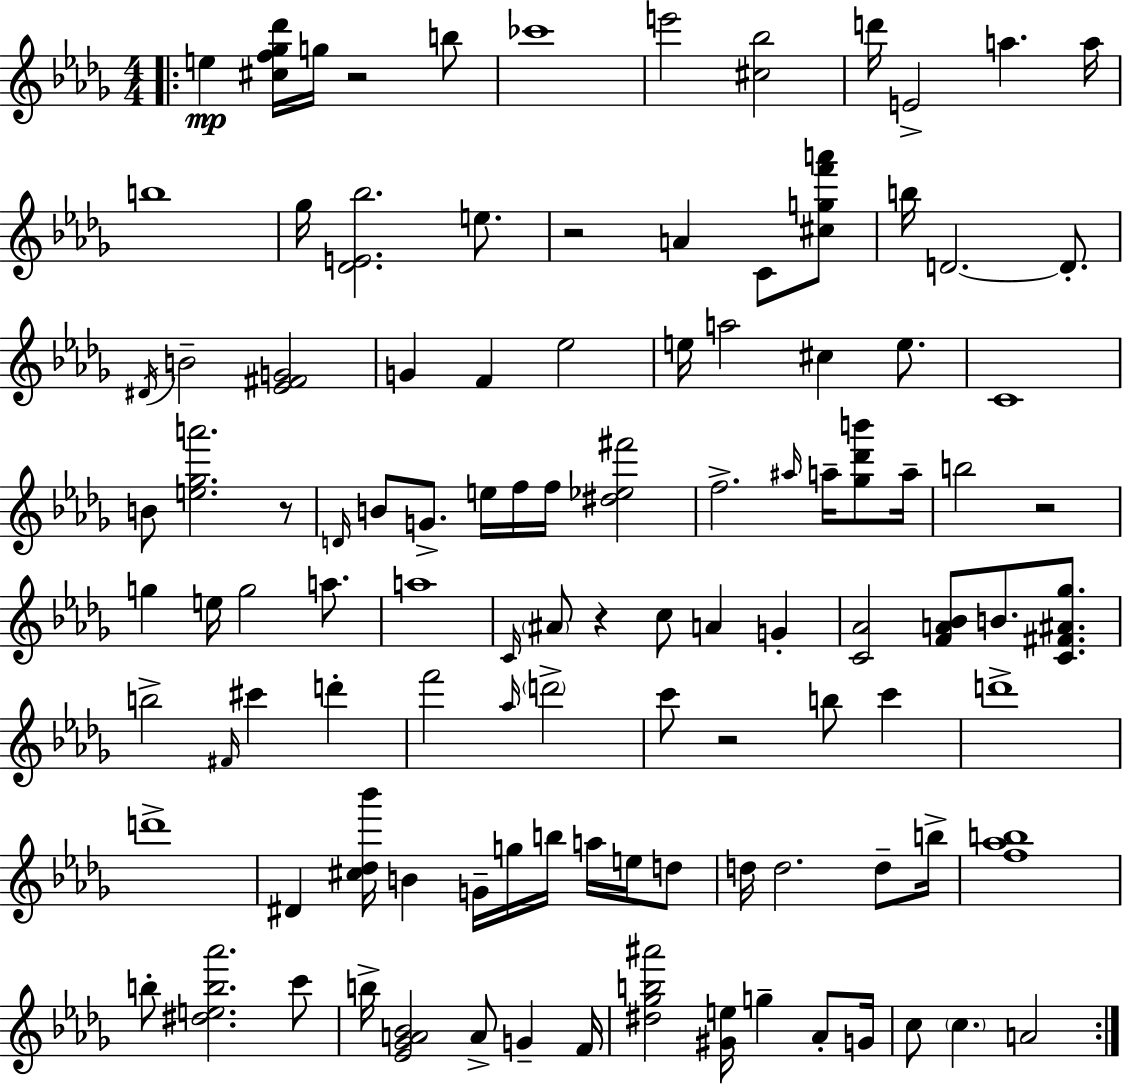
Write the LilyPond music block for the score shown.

{
  \clef treble
  \numericTimeSignature
  \time 4/4
  \key bes \minor
  \repeat volta 2 { \bar ".|:" e''4\mp <cis'' f'' ges'' des'''>16 g''16 r2 b''8 | ces'''1 | e'''2 <cis'' bes''>2 | d'''16 e'2-> a''4. a''16 | \break b''1 | ges''16 <des' e' bes''>2. e''8. | r2 a'4 c'8 <cis'' g'' f''' a'''>8 | b''16 d'2.~ d'8.-. | \break \acciaccatura { dis'16 } b'2-- <ees' fis' g'>2 | g'4 f'4 ees''2 | e''16 a''2 cis''4 e''8. | c'1 | \break b'8 <e'' ges'' a'''>2. r8 | \grace { d'16 } b'8 g'8.-> e''16 f''16 f''16 <dis'' ees'' fis'''>2 | f''2.-> \grace { ais''16 } a''16-- <ges'' des''' b'''>8 a''16-- | b''2 r2 | \break g''4 e''16 g''2 a''8. | a''1 | \grace { c'16 } \parenthesize ais'8 r4 c''8 a'4 g'4-. | <c' aes'>2 <f' a' bes'>8 b'8. <c' fis' ais' ges''>8. | \break b''2-> \grace { fis'16 } cis'''4 d'''4-. | f'''2 \grace { aes''16 } \parenthesize d'''2-> | c'''8 r2 b''8 c'''4 | d'''1-> | \break d'''1-> | dis'4 <cis'' des'' bes'''>16 b'4 g'16-- g''16 b''16 a''16 e''16 d''8 | d''16 d''2. d''8-- b''16-> | <f'' aes'' b''>1 | \break b''8-. <dis'' e'' b'' aes'''>2. c'''8 | b''16-> <ees' ges' a' bes'>2 a'8-> g'4-- f'16 | <dis'' ges'' b'' ais'''>2 <gis' e''>16 g''4-- aes'8-. g'16 | c''8 \parenthesize c''4. a'2 | \break }
}